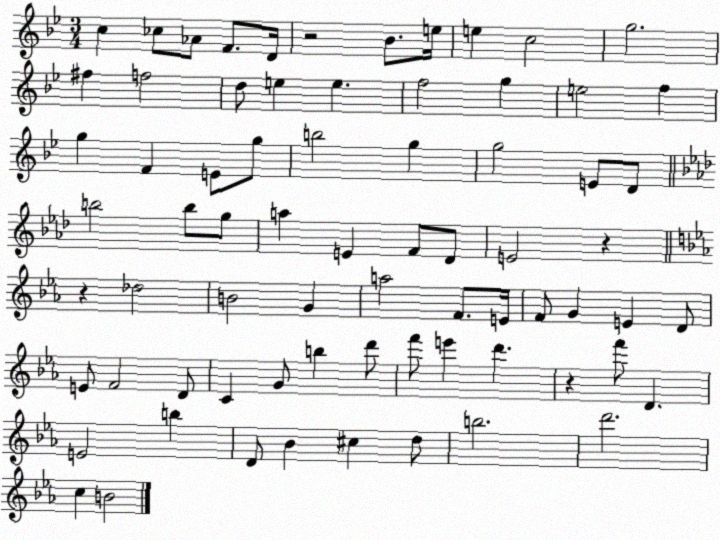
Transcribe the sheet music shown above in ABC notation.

X:1
T:
M:3/4
L:1/8
K:Bb
c2 _c _A F3/2 D/2 | z4 B3/2 =e/2 | =e2 c4 | g6 |
^f2 =f4 | d =e2 =e3 | f4 g2 | =e4 f2 |
g2 F2 =E g | =b4 g2 | g4 =E D ||
K:Ab
=b4 =b g | =a2 =E2 F D | =E4 z2 ||
K:Eb
z2 _d4 | =B4 G2 | =a4 F3/2 =E/2 | F G2 =E2 D |
=E F4 D | C2 G =b2 d' | f' =e'2 d'3 | z2 f' D3 |
=E4 =b2 | D B2 ^c2 d | =b6 | d'6 |
c2 =B4 |]